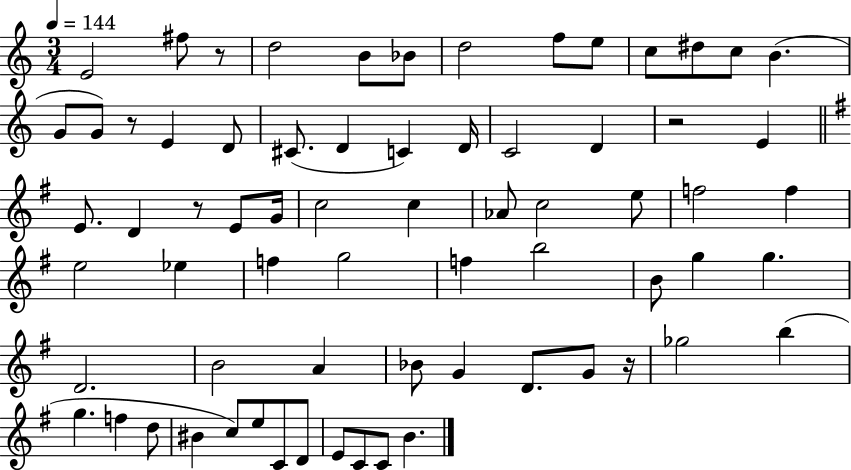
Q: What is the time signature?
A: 3/4